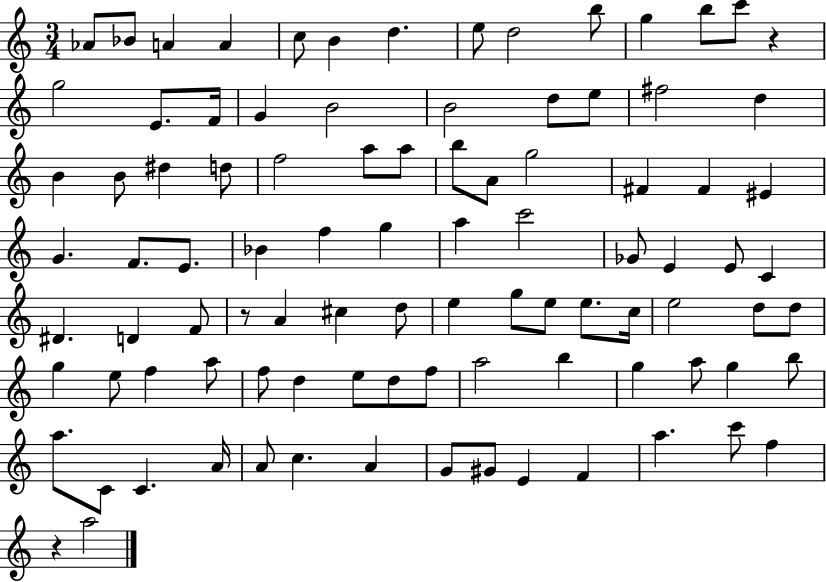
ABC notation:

X:1
T:
M:3/4
L:1/8
K:C
_A _B =A2 =A2 | c B2 d3 | e d4 b | g2 b c' z2 |
g4 E3/2 F/2 | G2 B4 | B4 d e | ^f4 d2 |
B2 B ^d2 =d | f4 a a | b A g4 | ^F2 ^F2 ^E2 |
G3 F3/2 E3/2 | _B2 f2 g2 | a2 c'4 | _G E2 E C2 |
^D3 =D2 F | z A2 ^c2 d | e2 g e e3/2 c/2 | e4 d d |
g2 e f2 a | f d2 e d f | a4 b2 | g2 a g2 b |
a3/2 C C3 A/2 | A c3 A2 | G ^G E2 F2 | a3 c' f2 |
z2 a4 |]